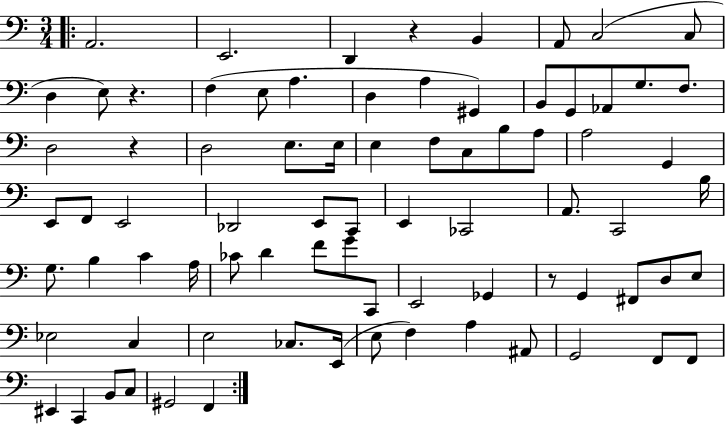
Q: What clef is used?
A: bass